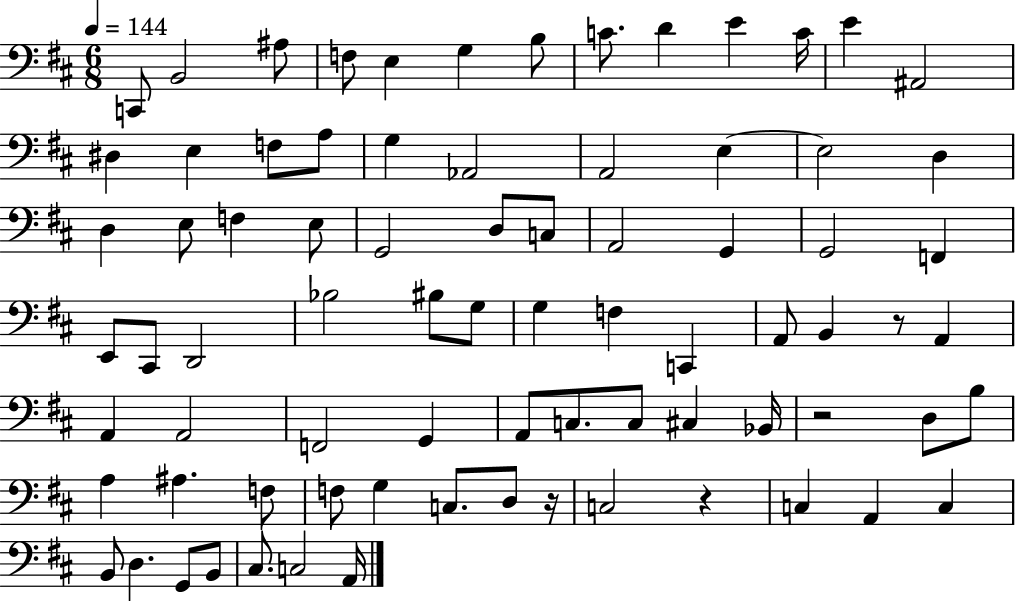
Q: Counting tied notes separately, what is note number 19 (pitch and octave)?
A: Ab2